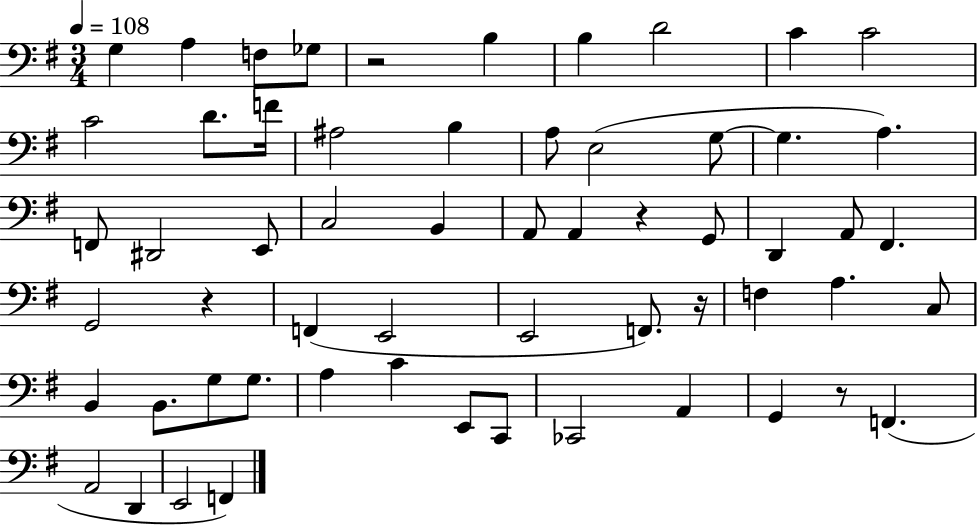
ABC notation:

X:1
T:
M:3/4
L:1/8
Q:1/4=108
K:G clef=bass
G,2 A,2 =F, _G, | z4 B,2 | B,2 D4 | C2 C4 |
C4 D3/2 =F/2 | ^A,4 B,2 | A, (E,4 G,- | G,3 A,3) |
=F,, ^D,,4 E,, | C,4 B,,2 | A,, A,,2 z2 G,, | D,,2 A,, F,,3 |
G,,4 z2 | (=F,,2 E,,4 | E,,4 =F,,3/2) z/2 | =F,2 A,3 C, |
B,,2 B,,3/2 G, G,3/2 | A,2 C2 E,, C,, | _C,,4 A,,2 | G,,2 z (=F,,3 |
A,,4 D,,2 | E,,4 =F,,2) |]